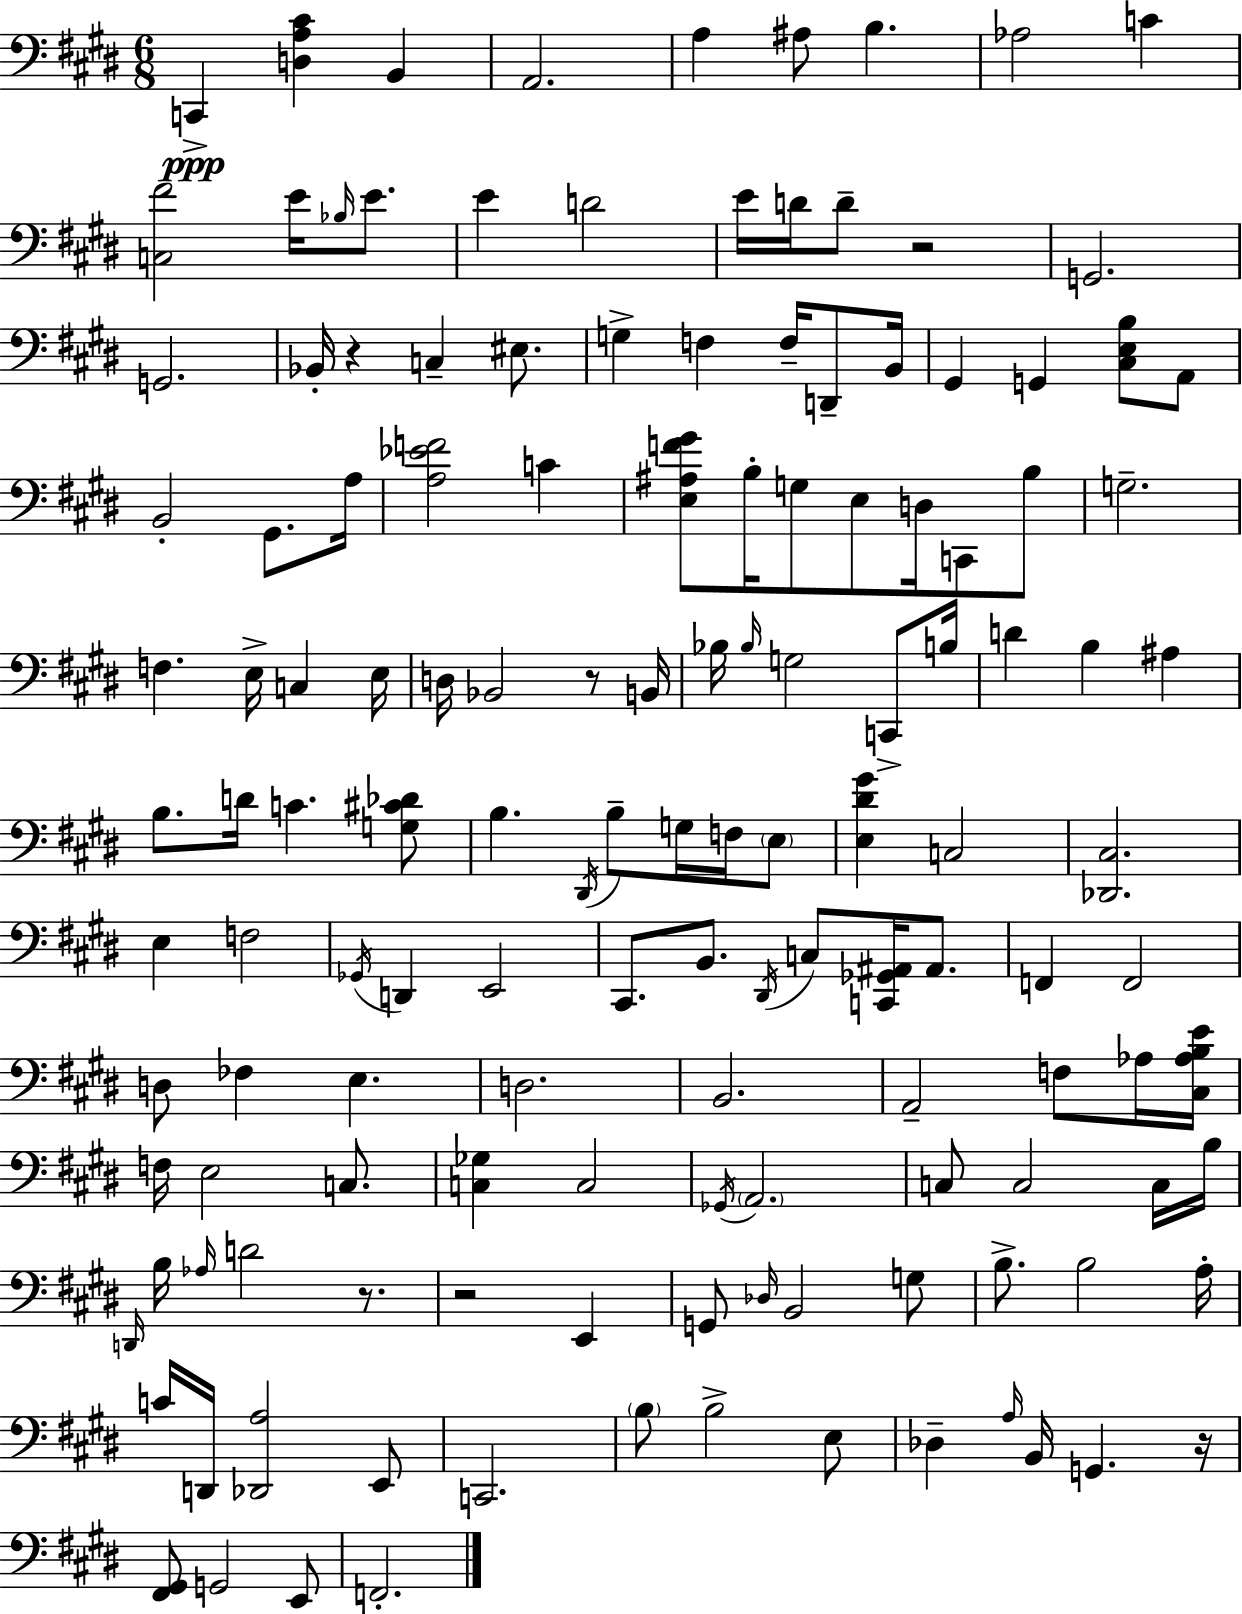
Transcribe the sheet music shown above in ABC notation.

X:1
T:
M:6/8
L:1/8
K:E clef=bass
!ppp!!accent!=C,,2 [=D,A,^C]2 B,,2 | A,,6 | A,2 ^A, B,3 | _A,4 =C2 |
[=C,F]4 E/2 {_B,/2} E3/2 | E2 =D4 | E/2 =D/2 !tenuto!=D z4 | =G,,6 |
=G,,6 | ._B,,/2 z2 !tenuto!=C,2 ^E,3/2 | !accent!=G,2 =F,2 !tenuto!=F,/2 !tenuto!=D,, B,,/2 | G,,2 =G,,2 [C,E,B,] A,, |
.B,,4 G,,3/2 A,/2 | [A,_E=F]4 =C2 | [E,^A,=FG] .B,/2 =G, E, =D,/2 =C,, B, | !tenuto!=G,6 |
=F,3 !accent!E,/2 =C,2 E,/2 | =D,/2 _B,,4 z =B,,/2 | _B,/2 {_B,/2} =G,4 !accent!=C,, =B,/2 | =D2 B,2 ^A,2 |
B,3/2 =D/2 =C3 [=G,^C_D] | B,3 {/D,,/2} !tenuto!B, =G,/2 =F,/2 E, | [E,DG]2 =C,4 | [_D,,C,]6 |
E,2 =F,4 | {/_G,,/2} =D,,2 E,,4 | C,,3/2 B,,3/2 {/D,,/2} =C, [=C,,_G,,^A,,]/2 ^A,,3/2 | =F,,2 =F,,4 |
=D, _F,2 E,3 | =D,6 | B,,6 | !tenuto!A,,4 =F, _A,/2 [C,_A,B,E]/2 |
=F,/2 E,4 =C,3/2 | [=C,_G,]2 =C,4 | {/_G,,/2} A,,6 | =C, =C,4 =C,/2 B,/2 |
{=D,,/2} B,/2 {_A,/2} =D4 z3/2 | z4 E,,2 | =G,, {_D,/2} B,,4 =G, | !accent!B,3/2 B,4 .A,/2 |
=C/2 =D,,/2 [_D,,A,]4 E,, | =C,,6 | B, !accent!B,4 E, | !tenuto!_D,2 {A,/2} B,,/2 =G,,3 z/2 |
[F,,G,,] =G,,4 E,, | .=F,,6 |]